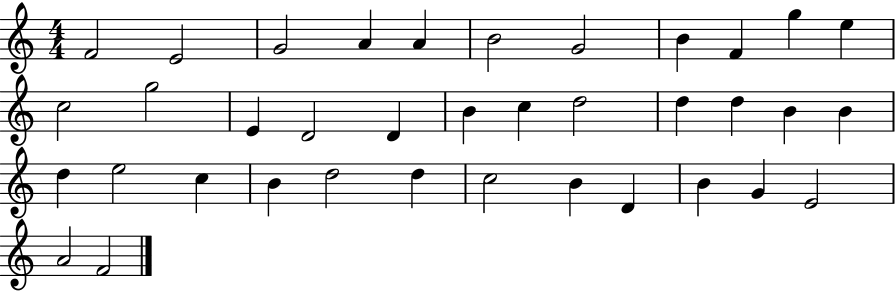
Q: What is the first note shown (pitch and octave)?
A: F4